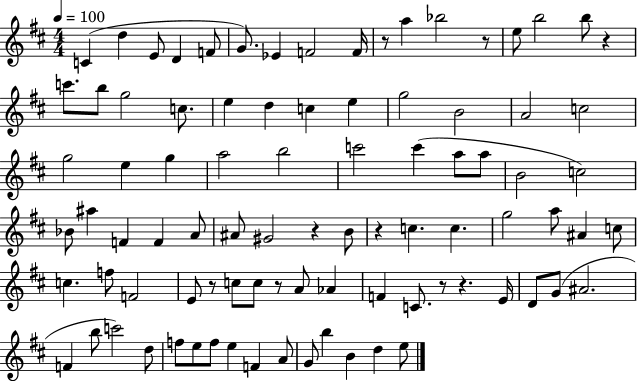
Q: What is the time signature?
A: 4/4